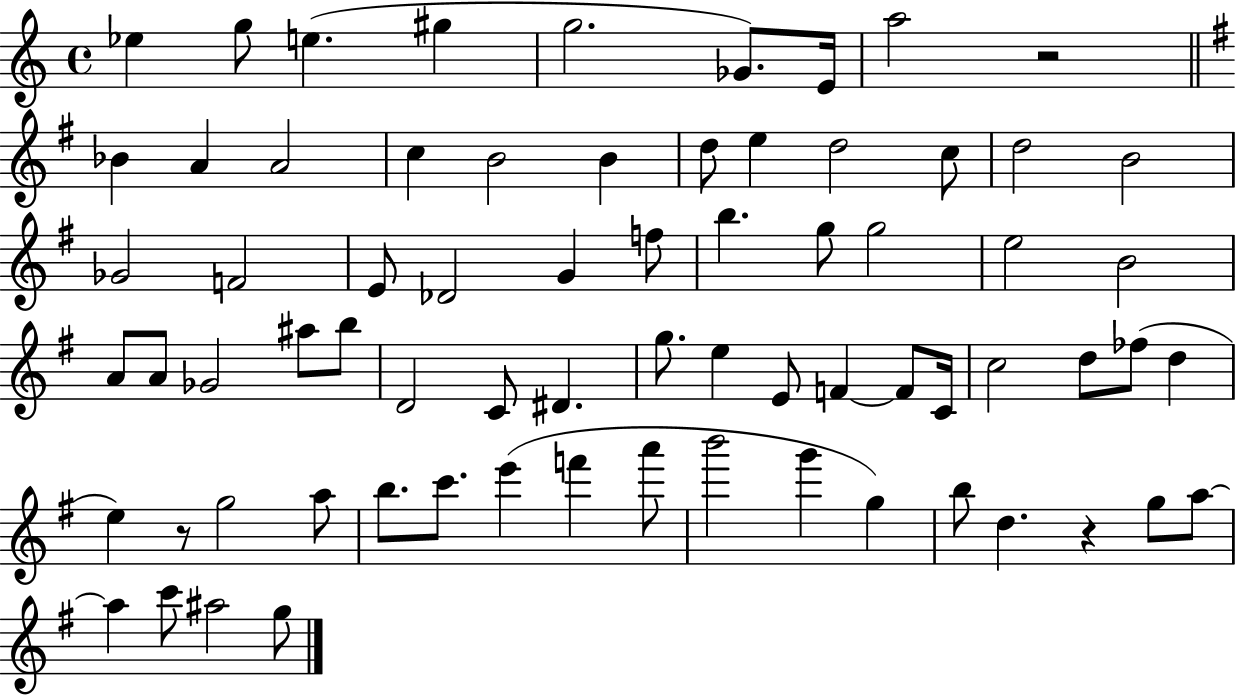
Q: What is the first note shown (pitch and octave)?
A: Eb5